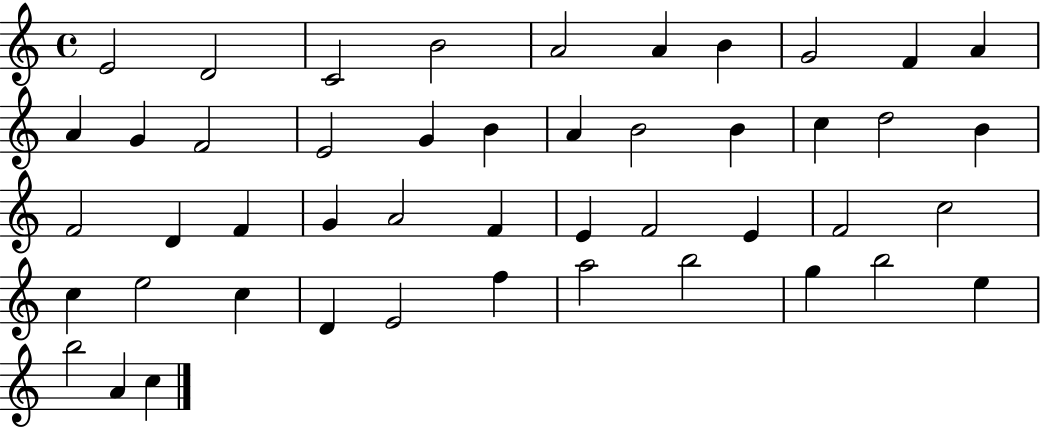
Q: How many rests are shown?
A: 0